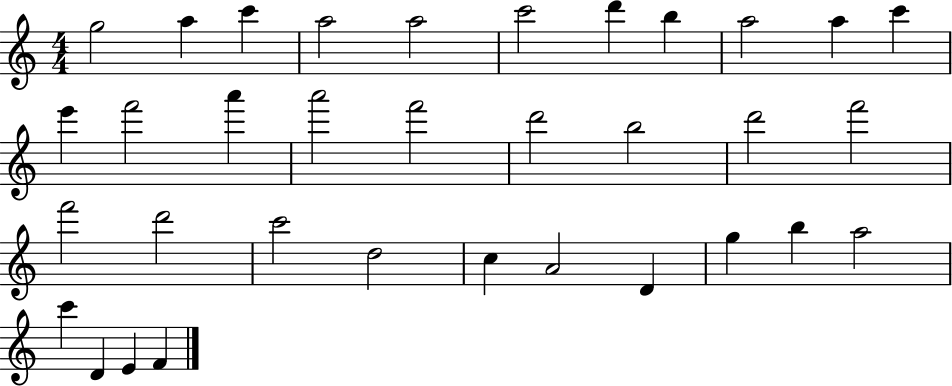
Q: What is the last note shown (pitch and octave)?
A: F4